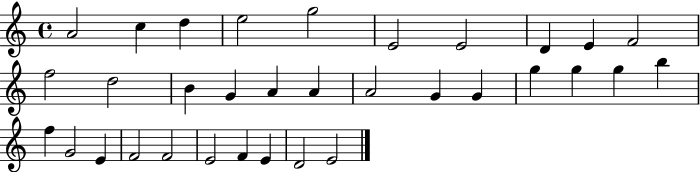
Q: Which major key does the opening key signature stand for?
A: C major